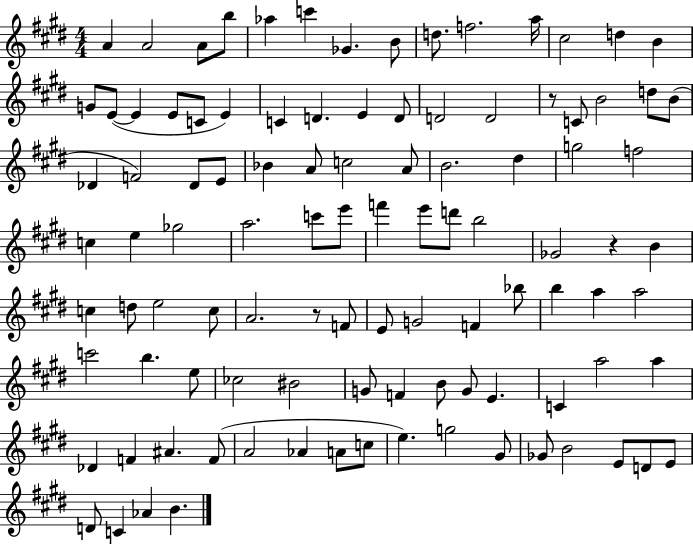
A4/q A4/h A4/e B5/e Ab5/q C6/q Gb4/q. B4/e D5/e. F5/h. A5/s C#5/h D5/q B4/q G4/e E4/e E4/q E4/e C4/e E4/q C4/q D4/q. E4/q D4/e D4/h D4/h R/e C4/e B4/h D5/e B4/e Db4/q F4/h Db4/e E4/e Bb4/q A4/e C5/h A4/e B4/h. D#5/q G5/h F5/h C5/q E5/q Gb5/h A5/h. C6/e E6/e F6/q E6/e D6/e B5/h Gb4/h R/q B4/q C5/q D5/e E5/h C5/e A4/h. R/e F4/e E4/e G4/h F4/q Bb5/e B5/q A5/q A5/h C6/h B5/q. E5/e Cb5/h B#4/h G4/e F4/q B4/e G4/e E4/q. C4/q A5/h A5/q Db4/q F4/q A#4/q. F4/e A4/h Ab4/q A4/e C5/e E5/q. G5/h G#4/e Gb4/e B4/h E4/e D4/e E4/e D4/e C4/q Ab4/q B4/q.